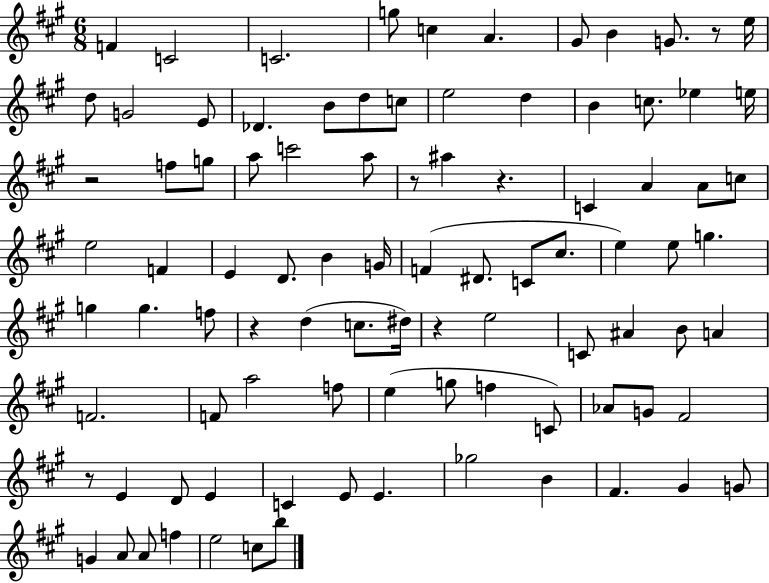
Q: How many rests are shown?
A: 7